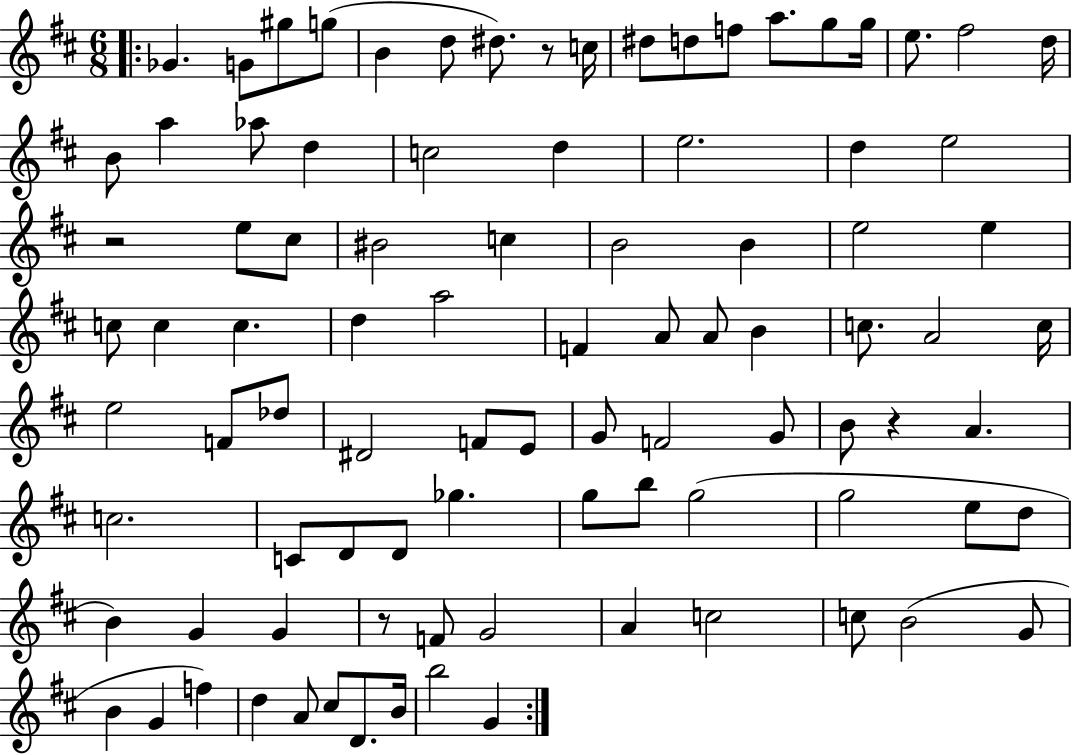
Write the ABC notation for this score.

X:1
T:
M:6/8
L:1/8
K:D
|: _G3 =G ^g (=g | B2 d ^d3/2) z =c/2 | ^d =d =f a3/2 g g/2 | e3/2 f4 d/2 |
B a2 _a d2 | =c4 d2 | e6 | d2 e4 |
z4 e c | ^B4 =c2 | B4 B2 | e4 e2 |
=c =c2 =c3 | d2 a4 | =F2 A A B2 | =c3/2 A4 =c/2 |
e4 =F _d | ^D4 =F E | G =F4 G | B z2 A3 |
=c6 | =C D D _g3 | g b (g4 | g4 e d |
B2) G2 G2 | z =F G4 | A2 =c4 | =c (B4 G |
B2 G2 =f2) | d2 A c D3/2 B/2 | b4 G2 :|